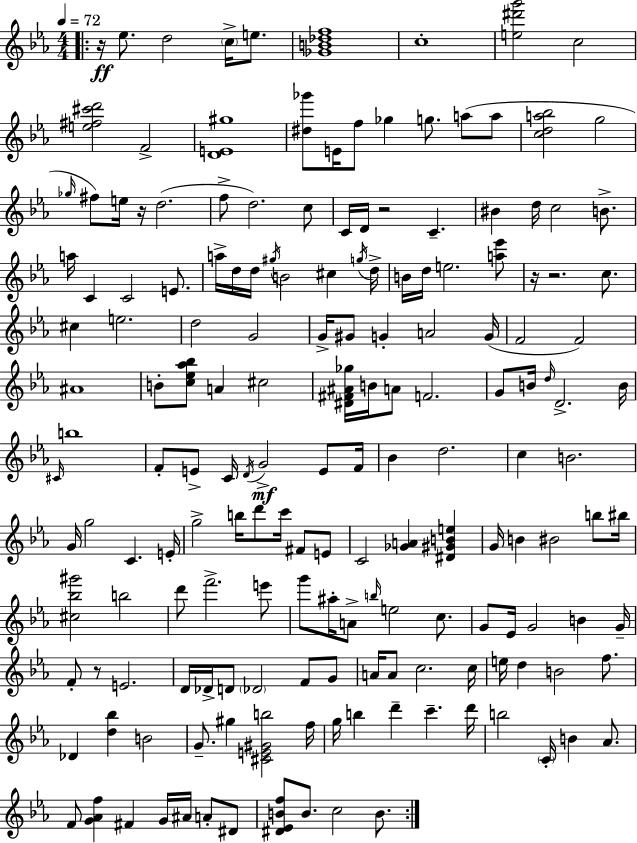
R/s Eb5/e. D5/h C5/s E5/e. [Gb4,B4,Db5,F5]/w C5/w [E5,D#6,G6]/h C5/h [E5,F#5,C#6,D6]/h F4/h [D4,E4,G#5]/w [D#5,Gb6]/e E4/s F5/e Gb5/q G5/e. A5/e A5/e [C5,D5,A5,Bb5]/h G5/h {Gb5/s} F#5/e E5/s R/s D5/h. F5/e D5/h. C5/e C4/s D4/s R/h C4/q. B#4/q D5/s C5/h B4/e. A5/s C4/q C4/h E4/e. A5/s D5/s D5/s {G#5/s} B4/h C#5/q {G5/s} D5/s B4/s D5/s E5/h. [A5,Eb6]/e R/s R/h. C5/e. C#5/q E5/h. D5/h G4/h G4/s G#4/e G4/q A4/h G4/s F4/h F4/h A#4/w B4/e [C5,Eb5,Ab5,Bb5]/e A4/q C#5/h [D#4,F#4,A#4,Gb5]/s B4/s A4/e F4/h. G4/e B4/s {D5/s} D4/h. B4/s {C#4/s} B5/w F4/e E4/e C4/s {D4/s} G4/h E4/e F4/s Bb4/q D5/h. C5/q B4/h. G4/s G5/h C4/q. E4/s G5/h B5/s D6/e C6/s F#4/e E4/e C4/h [Gb4,A4]/q [D#4,G#4,B4,E5]/q G4/s B4/q B#4/h B5/e B#5/s [C#5,Bb5,G#6]/h B5/h D6/e F6/h. E6/e G6/e A#5/s A4/e {B5/s} E5/h C5/e. G4/e Eb4/s G4/h B4/q G4/s F4/e R/e E4/h. D4/s Db4/s D4/e Db4/h F4/e G4/e A4/s A4/e C5/h. C5/s E5/s D5/q B4/h F5/e. Db4/q [D5,Bb5]/q B4/h G4/e. G#5/q [C#4,E4,G#4,B5]/h F5/s G5/s B5/q D6/q C6/q. D6/s B5/h C4/s B4/q Ab4/e. F4/e [G4,Ab4,F5]/q F#4/q G4/s A#4/s A4/e D#4/e [D#4,Eb4,B4,F5]/e B4/e. C5/h B4/e.